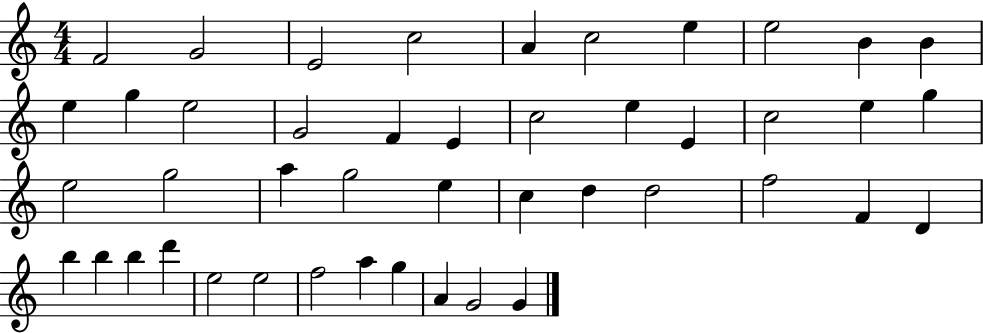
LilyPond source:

{
  \clef treble
  \numericTimeSignature
  \time 4/4
  \key c \major
  f'2 g'2 | e'2 c''2 | a'4 c''2 e''4 | e''2 b'4 b'4 | \break e''4 g''4 e''2 | g'2 f'4 e'4 | c''2 e''4 e'4 | c''2 e''4 g''4 | \break e''2 g''2 | a''4 g''2 e''4 | c''4 d''4 d''2 | f''2 f'4 d'4 | \break b''4 b''4 b''4 d'''4 | e''2 e''2 | f''2 a''4 g''4 | a'4 g'2 g'4 | \break \bar "|."
}